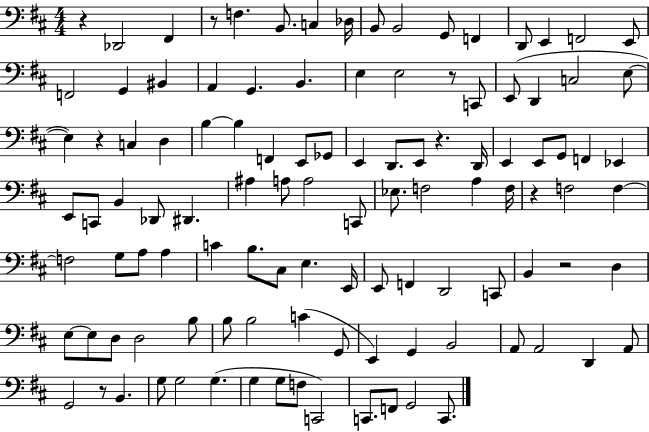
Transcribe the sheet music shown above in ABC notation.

X:1
T:
M:4/4
L:1/8
K:D clef=bass
z2 _D,,4 F,,2 | z =F,3 B,,3/2 =C,2 _D,/2 | B,, B,,4 G,, =F,,2 | D,, E,,2 =F,,4 E,, |
=F,,4 G,,2 ^B,,2 | A,,2 G,,3 B,,3 | E,2 E,4 z =C,, | (E,, D,,2 =C,4 E,- |
E,2) z2 =C,2 D,2 | B,2- B,2 =F,,2 E,, _G,, | E,,2 D,,3/2 E,, z3 D,,/2 | E,,2 E,, G,, =F,,2 _E,,2 |
E,, =C,, B,,2 _D,, ^D,,3 | ^A,2 =A, =A,4 =C,, | _E,3/2 =F,4 A,2 =F,/2 | z2 =F,4 =F,2- |
=F,4 G, A, A,2 | =C2 B,3/2 ^C, E,3 E,,/2 | E,, =F,,2 D,,4 =C,, | B,,2 z4 D,2 |
E,- E, D, D,4 B, | B, B,4 (=C2 G,, | E,,2) G,,2 B,,4 | A,, A,,4 D,,2 A,, |
G,,4 z B,,3 | G, G,4 (G,3 | G,2 G, =F, =C,,4) | =C,,3/2 =F,, G,,4 =C,,3/2 |]